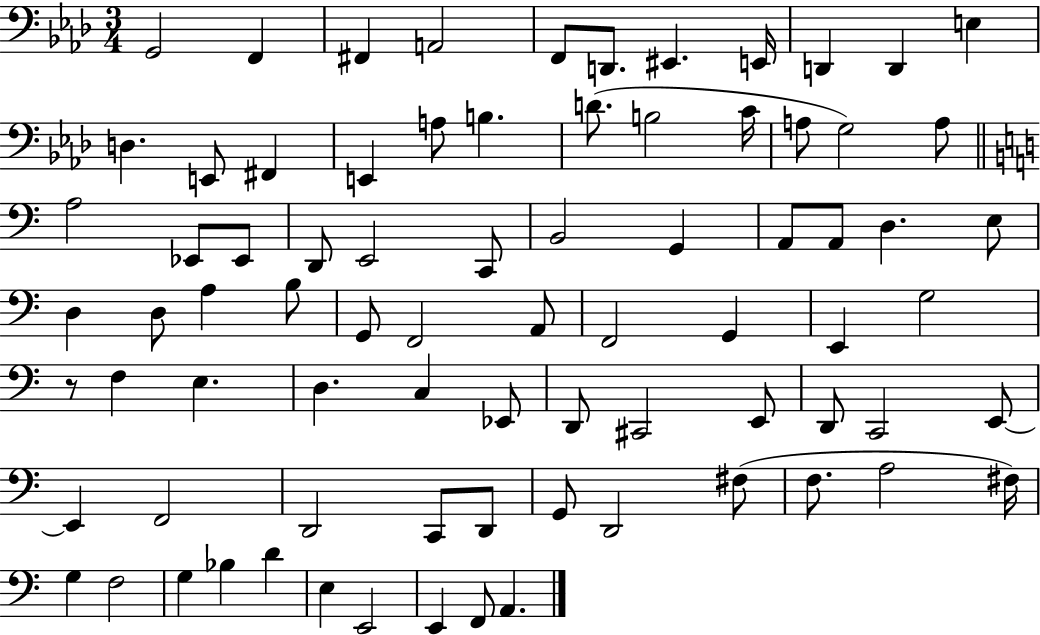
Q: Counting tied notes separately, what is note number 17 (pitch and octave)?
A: B3